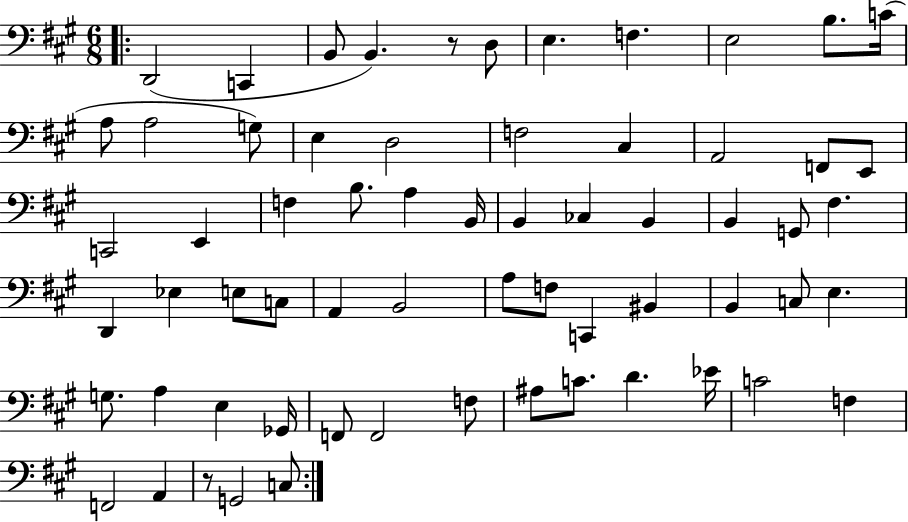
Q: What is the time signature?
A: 6/8